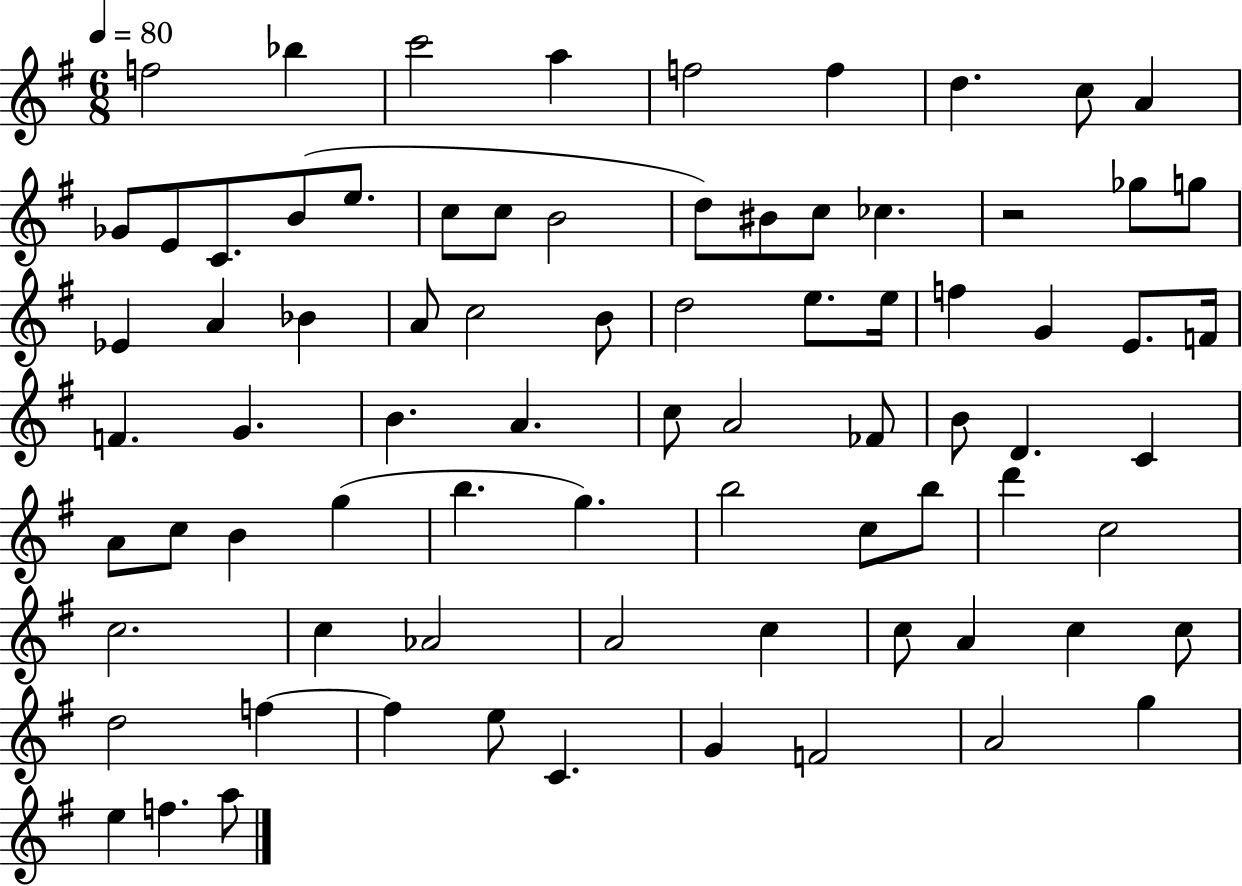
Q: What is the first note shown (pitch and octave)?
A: F5